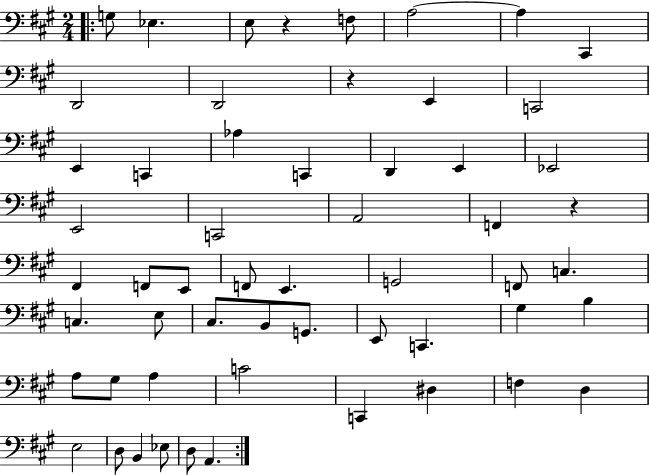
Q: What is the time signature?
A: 2/4